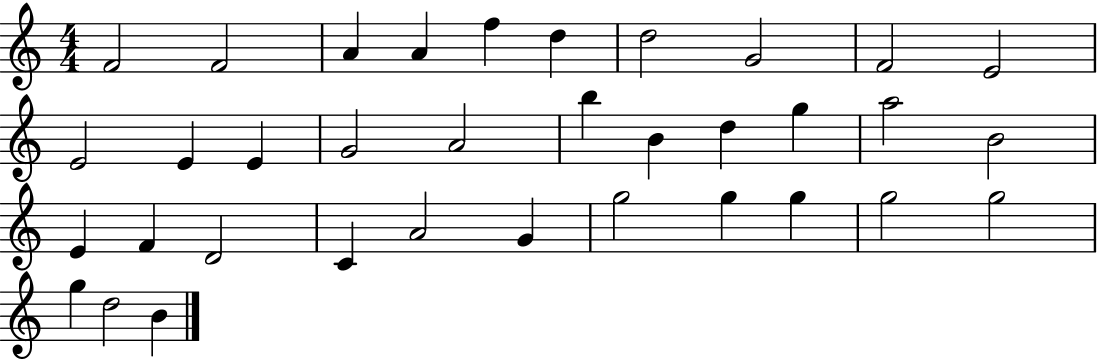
X:1
T:
M:4/4
L:1/8
K:C
F4 F4 | A2 A2 f2 d2 | d4 G4 | F4 E4 |
E4 E2 E2 | G4 A4 | b2 B2 d2 g2 | a4 B4 |
E2 F2 D4 | C2 A4 G2 | g4 g2 g2 | g4 g4 |
g2 d4 B2 |]